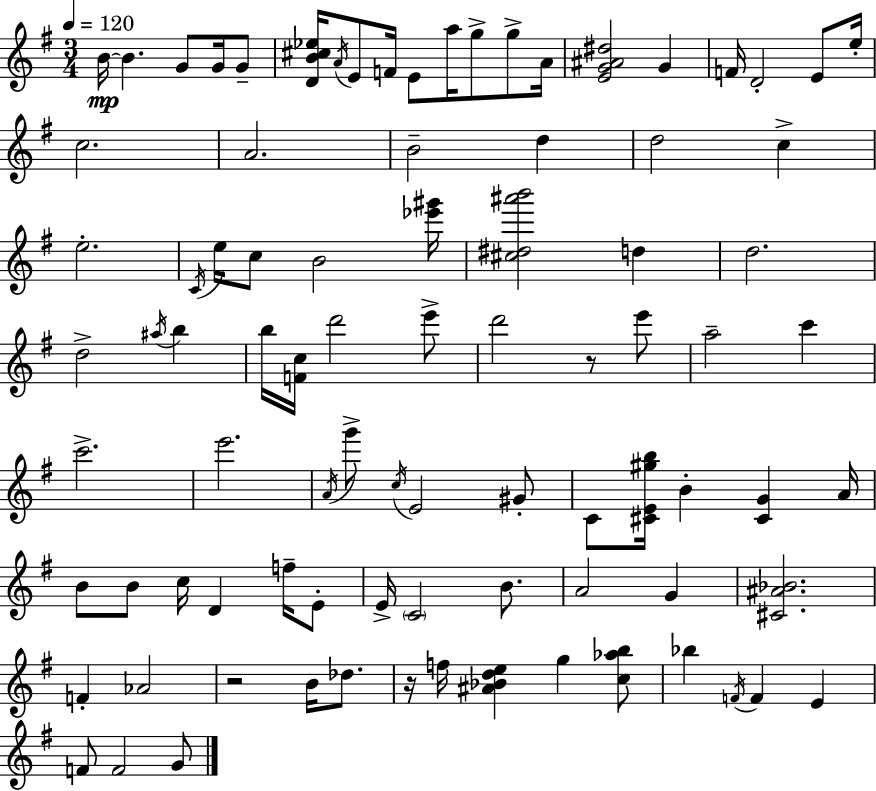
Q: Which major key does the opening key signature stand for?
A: G major